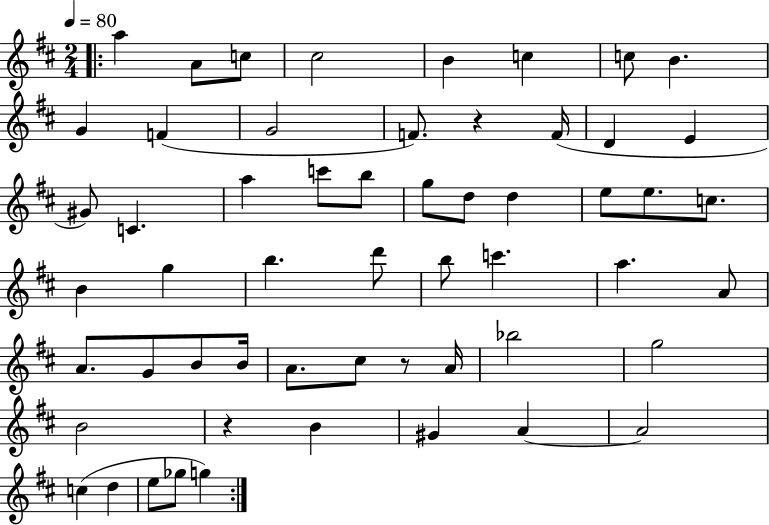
{
  \clef treble
  \numericTimeSignature
  \time 2/4
  \key d \major
  \tempo 4 = 80
  \repeat volta 2 { \bar ".|:" a''4 a'8 c''8 | cis''2 | b'4 c''4 | c''8 b'4. | \break g'4 f'4( | g'2 | f'8.) r4 f'16( | d'4 e'4 | \break gis'8) c'4. | a''4 c'''8 b''8 | g''8 d''8 d''4 | e''8 e''8. c''8. | \break b'4 g''4 | b''4. d'''8 | b''8 c'''4. | a''4. a'8 | \break a'8. g'8 b'8 b'16 | a'8. cis''8 r8 a'16 | bes''2 | g''2 | \break b'2 | r4 b'4 | gis'4 a'4~ | a'2 | \break c''4( d''4 | e''8 ges''8 g''4) | }
}